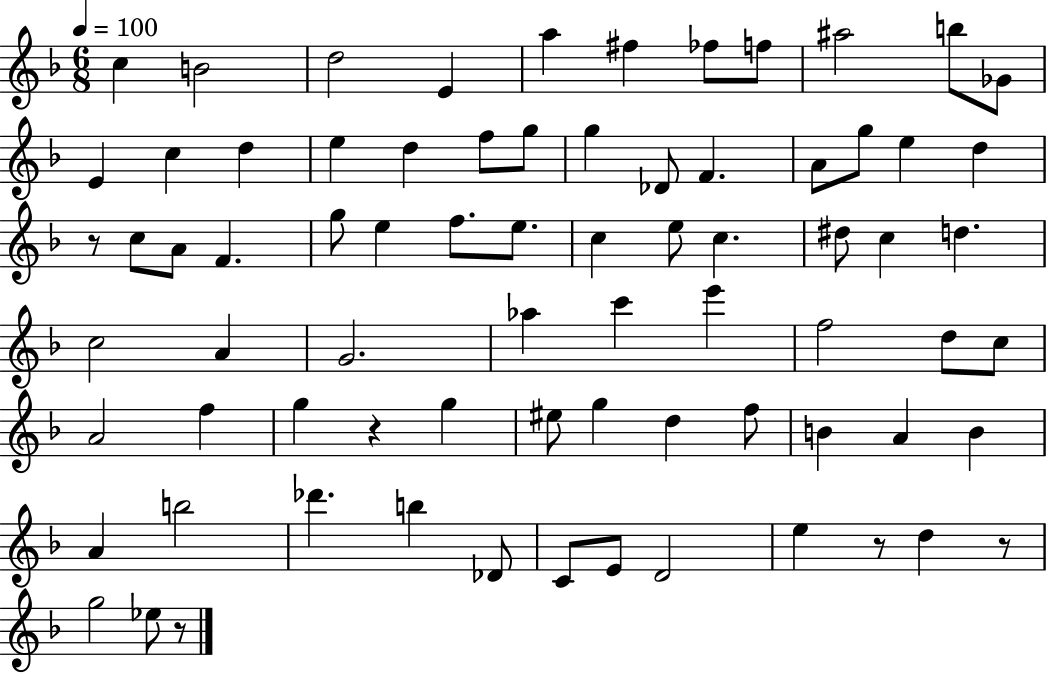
C5/q B4/h D5/h E4/q A5/q F#5/q Fb5/e F5/e A#5/h B5/e Gb4/e E4/q C5/q D5/q E5/q D5/q F5/e G5/e G5/q Db4/e F4/q. A4/e G5/e E5/q D5/q R/e C5/e A4/e F4/q. G5/e E5/q F5/e. E5/e. C5/q E5/e C5/q. D#5/e C5/q D5/q. C5/h A4/q G4/h. Ab5/q C6/q E6/q F5/h D5/e C5/e A4/h F5/q G5/q R/q G5/q E#5/e G5/q D5/q F5/e B4/q A4/q B4/q A4/q B5/h Db6/q. B5/q Db4/e C4/e E4/e D4/h E5/q R/e D5/q R/e G5/h Eb5/e R/e